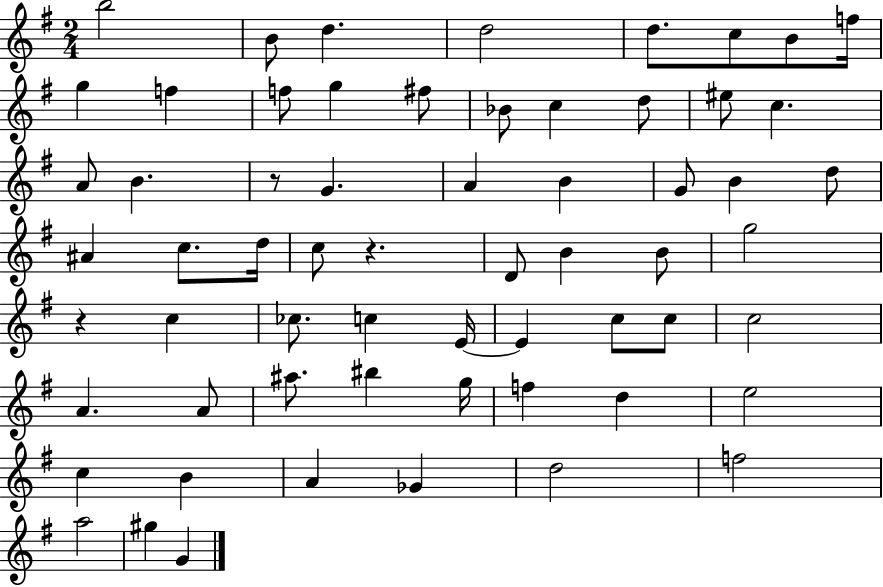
{
  \clef treble
  \numericTimeSignature
  \time 2/4
  \key g \major
  b''2 | b'8 d''4. | d''2 | d''8. c''8 b'8 f''16 | \break g''4 f''4 | f''8 g''4 fis''8 | bes'8 c''4 d''8 | eis''8 c''4. | \break a'8 b'4. | r8 g'4. | a'4 b'4 | g'8 b'4 d''8 | \break ais'4 c''8. d''16 | c''8 r4. | d'8 b'4 b'8 | g''2 | \break r4 c''4 | ces''8. c''4 e'16~ | e'4 c''8 c''8 | c''2 | \break a'4. a'8 | ais''8. bis''4 g''16 | f''4 d''4 | e''2 | \break c''4 b'4 | a'4 ges'4 | d''2 | f''2 | \break a''2 | gis''4 g'4 | \bar "|."
}